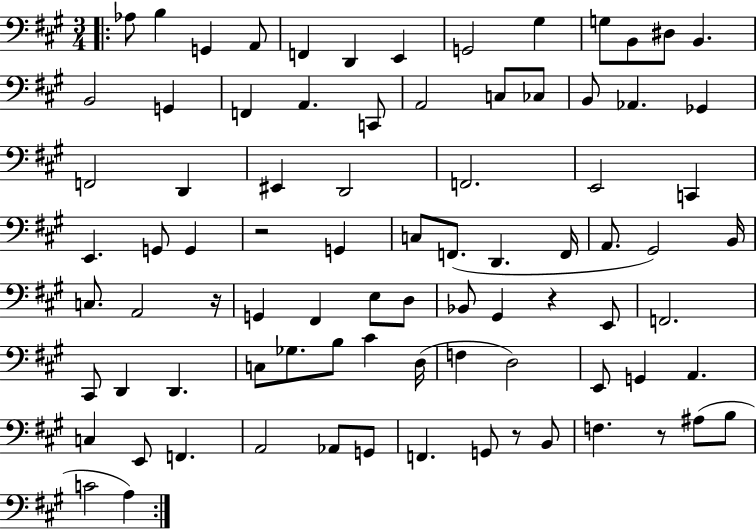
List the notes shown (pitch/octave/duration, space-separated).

Ab3/e B3/q G2/q A2/e F2/q D2/q E2/q G2/h G#3/q G3/e B2/e D#3/e B2/q. B2/h G2/q F2/q A2/q. C2/e A2/h C3/e Cb3/e B2/e Ab2/q. Gb2/q F2/h D2/q E#2/q D2/h F2/h. E2/h C2/q E2/q. G2/e G2/q R/h G2/q C3/e F2/e. D2/q. F2/s A2/e. G#2/h B2/s C3/e. A2/h R/s G2/q F#2/q E3/e D3/e Bb2/e G#2/q R/q E2/e F2/h. C#2/e D2/q D2/q. C3/e Gb3/e. B3/e C#4/q D3/s F3/q D3/h E2/e G2/q A2/q. C3/q E2/e F2/q. A2/h Ab2/e G2/e F2/q. G2/e R/e B2/e F3/q. R/e A#3/e B3/e C4/h A3/q